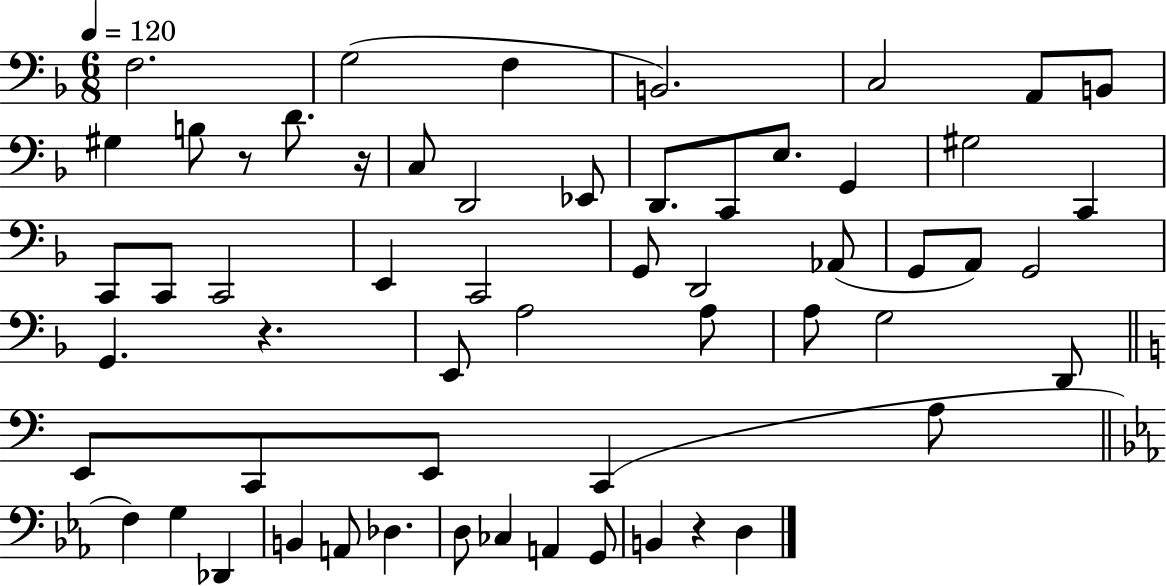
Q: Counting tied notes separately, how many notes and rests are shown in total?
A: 58